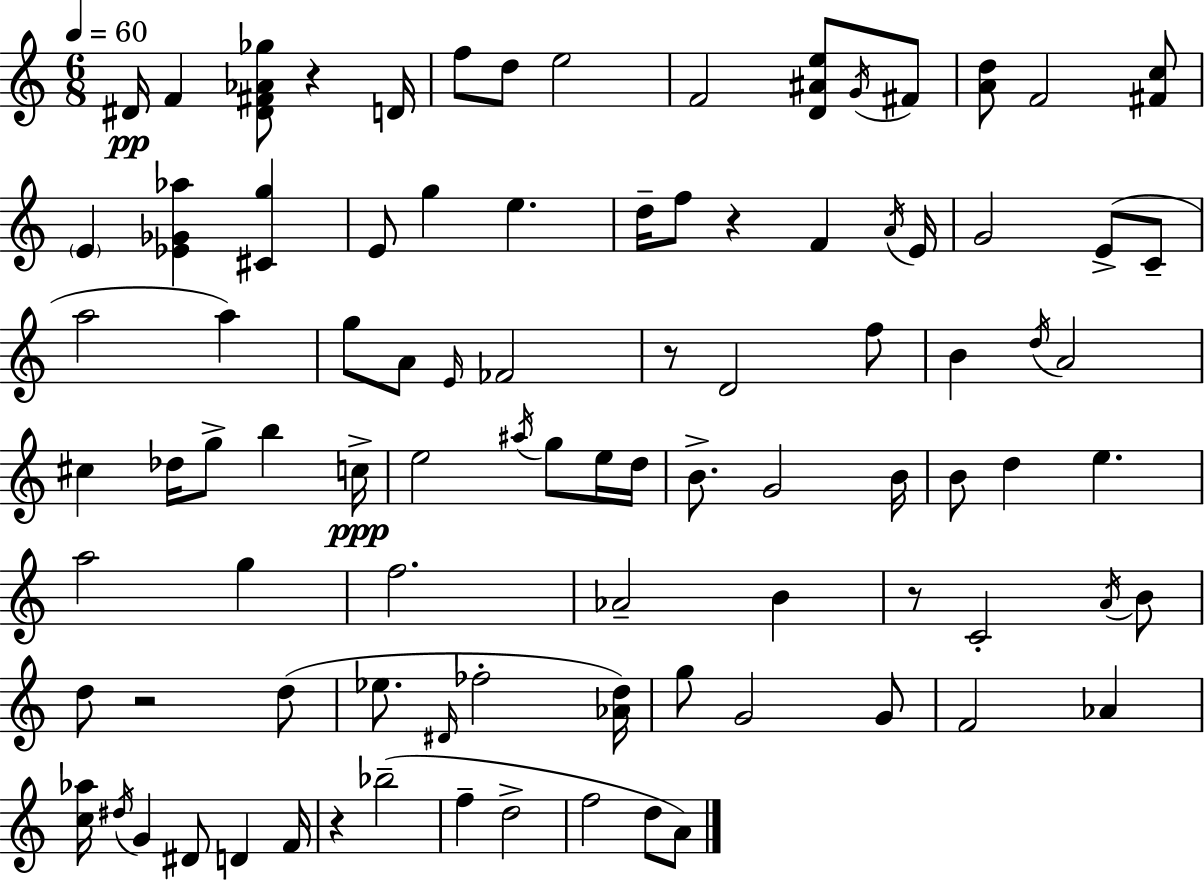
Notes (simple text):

D#4/s F4/q [D#4,F#4,Ab4,Gb5]/e R/q D4/s F5/e D5/e E5/h F4/h [D4,A#4,E5]/e {G4/s} F#4/e [A4,D5]/e F4/h [F#4,C5]/e E4/q [Eb4,Gb4,Ab5]/q [C#4,G5]/q E4/e G5/q E5/q. D5/s F5/e R/q F4/q {A4/s} E4/s G4/h E4/e C4/e A5/h A5/q G5/e A4/e {E4/s} Fb4/h R/e D4/h F5/e B4/q {D5/s} A4/h C#5/q Db5/s G5/e B5/q C5/s E5/h {A#5/s} G5/e E5/s D5/s B4/e. G4/h B4/s B4/e D5/q E5/q. A5/h G5/q F5/h. Ab4/h B4/q R/e C4/h {A4/s} B4/e D5/e R/h D5/e Eb5/e. {D#4/s} Fb5/h [Ab4,D5]/s G5/e G4/h G4/e F4/h Ab4/q [C5,Ab5]/s {D#5/s} G4/q D#4/e D4/q F4/s R/q Bb5/h F5/q D5/h F5/h D5/e A4/e